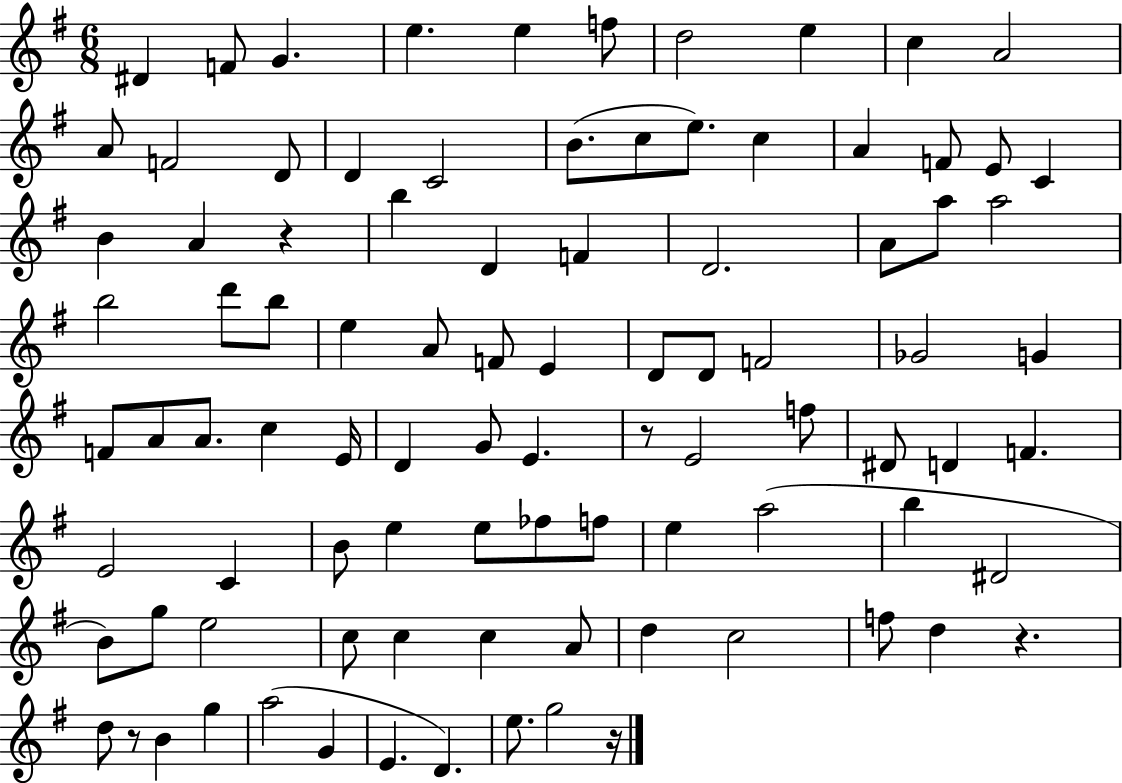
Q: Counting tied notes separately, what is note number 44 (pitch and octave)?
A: G4